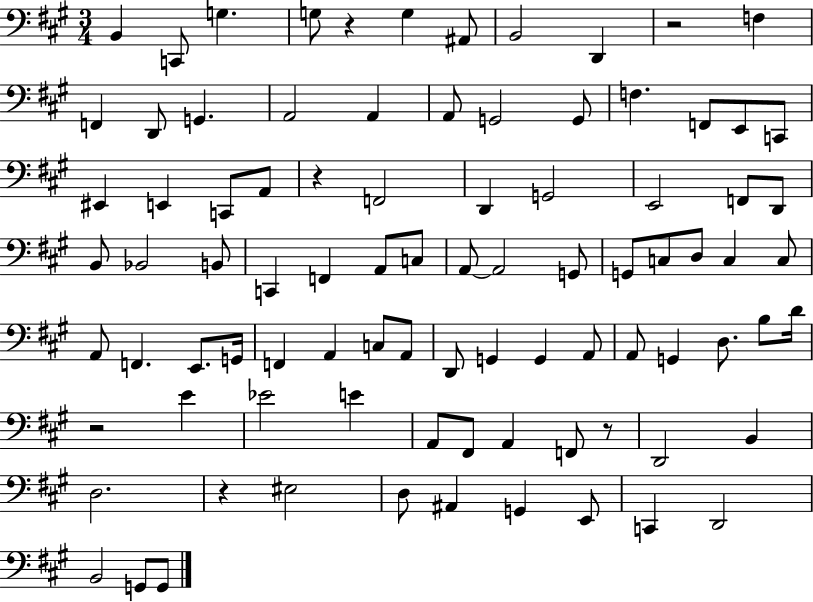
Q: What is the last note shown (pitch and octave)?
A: G2